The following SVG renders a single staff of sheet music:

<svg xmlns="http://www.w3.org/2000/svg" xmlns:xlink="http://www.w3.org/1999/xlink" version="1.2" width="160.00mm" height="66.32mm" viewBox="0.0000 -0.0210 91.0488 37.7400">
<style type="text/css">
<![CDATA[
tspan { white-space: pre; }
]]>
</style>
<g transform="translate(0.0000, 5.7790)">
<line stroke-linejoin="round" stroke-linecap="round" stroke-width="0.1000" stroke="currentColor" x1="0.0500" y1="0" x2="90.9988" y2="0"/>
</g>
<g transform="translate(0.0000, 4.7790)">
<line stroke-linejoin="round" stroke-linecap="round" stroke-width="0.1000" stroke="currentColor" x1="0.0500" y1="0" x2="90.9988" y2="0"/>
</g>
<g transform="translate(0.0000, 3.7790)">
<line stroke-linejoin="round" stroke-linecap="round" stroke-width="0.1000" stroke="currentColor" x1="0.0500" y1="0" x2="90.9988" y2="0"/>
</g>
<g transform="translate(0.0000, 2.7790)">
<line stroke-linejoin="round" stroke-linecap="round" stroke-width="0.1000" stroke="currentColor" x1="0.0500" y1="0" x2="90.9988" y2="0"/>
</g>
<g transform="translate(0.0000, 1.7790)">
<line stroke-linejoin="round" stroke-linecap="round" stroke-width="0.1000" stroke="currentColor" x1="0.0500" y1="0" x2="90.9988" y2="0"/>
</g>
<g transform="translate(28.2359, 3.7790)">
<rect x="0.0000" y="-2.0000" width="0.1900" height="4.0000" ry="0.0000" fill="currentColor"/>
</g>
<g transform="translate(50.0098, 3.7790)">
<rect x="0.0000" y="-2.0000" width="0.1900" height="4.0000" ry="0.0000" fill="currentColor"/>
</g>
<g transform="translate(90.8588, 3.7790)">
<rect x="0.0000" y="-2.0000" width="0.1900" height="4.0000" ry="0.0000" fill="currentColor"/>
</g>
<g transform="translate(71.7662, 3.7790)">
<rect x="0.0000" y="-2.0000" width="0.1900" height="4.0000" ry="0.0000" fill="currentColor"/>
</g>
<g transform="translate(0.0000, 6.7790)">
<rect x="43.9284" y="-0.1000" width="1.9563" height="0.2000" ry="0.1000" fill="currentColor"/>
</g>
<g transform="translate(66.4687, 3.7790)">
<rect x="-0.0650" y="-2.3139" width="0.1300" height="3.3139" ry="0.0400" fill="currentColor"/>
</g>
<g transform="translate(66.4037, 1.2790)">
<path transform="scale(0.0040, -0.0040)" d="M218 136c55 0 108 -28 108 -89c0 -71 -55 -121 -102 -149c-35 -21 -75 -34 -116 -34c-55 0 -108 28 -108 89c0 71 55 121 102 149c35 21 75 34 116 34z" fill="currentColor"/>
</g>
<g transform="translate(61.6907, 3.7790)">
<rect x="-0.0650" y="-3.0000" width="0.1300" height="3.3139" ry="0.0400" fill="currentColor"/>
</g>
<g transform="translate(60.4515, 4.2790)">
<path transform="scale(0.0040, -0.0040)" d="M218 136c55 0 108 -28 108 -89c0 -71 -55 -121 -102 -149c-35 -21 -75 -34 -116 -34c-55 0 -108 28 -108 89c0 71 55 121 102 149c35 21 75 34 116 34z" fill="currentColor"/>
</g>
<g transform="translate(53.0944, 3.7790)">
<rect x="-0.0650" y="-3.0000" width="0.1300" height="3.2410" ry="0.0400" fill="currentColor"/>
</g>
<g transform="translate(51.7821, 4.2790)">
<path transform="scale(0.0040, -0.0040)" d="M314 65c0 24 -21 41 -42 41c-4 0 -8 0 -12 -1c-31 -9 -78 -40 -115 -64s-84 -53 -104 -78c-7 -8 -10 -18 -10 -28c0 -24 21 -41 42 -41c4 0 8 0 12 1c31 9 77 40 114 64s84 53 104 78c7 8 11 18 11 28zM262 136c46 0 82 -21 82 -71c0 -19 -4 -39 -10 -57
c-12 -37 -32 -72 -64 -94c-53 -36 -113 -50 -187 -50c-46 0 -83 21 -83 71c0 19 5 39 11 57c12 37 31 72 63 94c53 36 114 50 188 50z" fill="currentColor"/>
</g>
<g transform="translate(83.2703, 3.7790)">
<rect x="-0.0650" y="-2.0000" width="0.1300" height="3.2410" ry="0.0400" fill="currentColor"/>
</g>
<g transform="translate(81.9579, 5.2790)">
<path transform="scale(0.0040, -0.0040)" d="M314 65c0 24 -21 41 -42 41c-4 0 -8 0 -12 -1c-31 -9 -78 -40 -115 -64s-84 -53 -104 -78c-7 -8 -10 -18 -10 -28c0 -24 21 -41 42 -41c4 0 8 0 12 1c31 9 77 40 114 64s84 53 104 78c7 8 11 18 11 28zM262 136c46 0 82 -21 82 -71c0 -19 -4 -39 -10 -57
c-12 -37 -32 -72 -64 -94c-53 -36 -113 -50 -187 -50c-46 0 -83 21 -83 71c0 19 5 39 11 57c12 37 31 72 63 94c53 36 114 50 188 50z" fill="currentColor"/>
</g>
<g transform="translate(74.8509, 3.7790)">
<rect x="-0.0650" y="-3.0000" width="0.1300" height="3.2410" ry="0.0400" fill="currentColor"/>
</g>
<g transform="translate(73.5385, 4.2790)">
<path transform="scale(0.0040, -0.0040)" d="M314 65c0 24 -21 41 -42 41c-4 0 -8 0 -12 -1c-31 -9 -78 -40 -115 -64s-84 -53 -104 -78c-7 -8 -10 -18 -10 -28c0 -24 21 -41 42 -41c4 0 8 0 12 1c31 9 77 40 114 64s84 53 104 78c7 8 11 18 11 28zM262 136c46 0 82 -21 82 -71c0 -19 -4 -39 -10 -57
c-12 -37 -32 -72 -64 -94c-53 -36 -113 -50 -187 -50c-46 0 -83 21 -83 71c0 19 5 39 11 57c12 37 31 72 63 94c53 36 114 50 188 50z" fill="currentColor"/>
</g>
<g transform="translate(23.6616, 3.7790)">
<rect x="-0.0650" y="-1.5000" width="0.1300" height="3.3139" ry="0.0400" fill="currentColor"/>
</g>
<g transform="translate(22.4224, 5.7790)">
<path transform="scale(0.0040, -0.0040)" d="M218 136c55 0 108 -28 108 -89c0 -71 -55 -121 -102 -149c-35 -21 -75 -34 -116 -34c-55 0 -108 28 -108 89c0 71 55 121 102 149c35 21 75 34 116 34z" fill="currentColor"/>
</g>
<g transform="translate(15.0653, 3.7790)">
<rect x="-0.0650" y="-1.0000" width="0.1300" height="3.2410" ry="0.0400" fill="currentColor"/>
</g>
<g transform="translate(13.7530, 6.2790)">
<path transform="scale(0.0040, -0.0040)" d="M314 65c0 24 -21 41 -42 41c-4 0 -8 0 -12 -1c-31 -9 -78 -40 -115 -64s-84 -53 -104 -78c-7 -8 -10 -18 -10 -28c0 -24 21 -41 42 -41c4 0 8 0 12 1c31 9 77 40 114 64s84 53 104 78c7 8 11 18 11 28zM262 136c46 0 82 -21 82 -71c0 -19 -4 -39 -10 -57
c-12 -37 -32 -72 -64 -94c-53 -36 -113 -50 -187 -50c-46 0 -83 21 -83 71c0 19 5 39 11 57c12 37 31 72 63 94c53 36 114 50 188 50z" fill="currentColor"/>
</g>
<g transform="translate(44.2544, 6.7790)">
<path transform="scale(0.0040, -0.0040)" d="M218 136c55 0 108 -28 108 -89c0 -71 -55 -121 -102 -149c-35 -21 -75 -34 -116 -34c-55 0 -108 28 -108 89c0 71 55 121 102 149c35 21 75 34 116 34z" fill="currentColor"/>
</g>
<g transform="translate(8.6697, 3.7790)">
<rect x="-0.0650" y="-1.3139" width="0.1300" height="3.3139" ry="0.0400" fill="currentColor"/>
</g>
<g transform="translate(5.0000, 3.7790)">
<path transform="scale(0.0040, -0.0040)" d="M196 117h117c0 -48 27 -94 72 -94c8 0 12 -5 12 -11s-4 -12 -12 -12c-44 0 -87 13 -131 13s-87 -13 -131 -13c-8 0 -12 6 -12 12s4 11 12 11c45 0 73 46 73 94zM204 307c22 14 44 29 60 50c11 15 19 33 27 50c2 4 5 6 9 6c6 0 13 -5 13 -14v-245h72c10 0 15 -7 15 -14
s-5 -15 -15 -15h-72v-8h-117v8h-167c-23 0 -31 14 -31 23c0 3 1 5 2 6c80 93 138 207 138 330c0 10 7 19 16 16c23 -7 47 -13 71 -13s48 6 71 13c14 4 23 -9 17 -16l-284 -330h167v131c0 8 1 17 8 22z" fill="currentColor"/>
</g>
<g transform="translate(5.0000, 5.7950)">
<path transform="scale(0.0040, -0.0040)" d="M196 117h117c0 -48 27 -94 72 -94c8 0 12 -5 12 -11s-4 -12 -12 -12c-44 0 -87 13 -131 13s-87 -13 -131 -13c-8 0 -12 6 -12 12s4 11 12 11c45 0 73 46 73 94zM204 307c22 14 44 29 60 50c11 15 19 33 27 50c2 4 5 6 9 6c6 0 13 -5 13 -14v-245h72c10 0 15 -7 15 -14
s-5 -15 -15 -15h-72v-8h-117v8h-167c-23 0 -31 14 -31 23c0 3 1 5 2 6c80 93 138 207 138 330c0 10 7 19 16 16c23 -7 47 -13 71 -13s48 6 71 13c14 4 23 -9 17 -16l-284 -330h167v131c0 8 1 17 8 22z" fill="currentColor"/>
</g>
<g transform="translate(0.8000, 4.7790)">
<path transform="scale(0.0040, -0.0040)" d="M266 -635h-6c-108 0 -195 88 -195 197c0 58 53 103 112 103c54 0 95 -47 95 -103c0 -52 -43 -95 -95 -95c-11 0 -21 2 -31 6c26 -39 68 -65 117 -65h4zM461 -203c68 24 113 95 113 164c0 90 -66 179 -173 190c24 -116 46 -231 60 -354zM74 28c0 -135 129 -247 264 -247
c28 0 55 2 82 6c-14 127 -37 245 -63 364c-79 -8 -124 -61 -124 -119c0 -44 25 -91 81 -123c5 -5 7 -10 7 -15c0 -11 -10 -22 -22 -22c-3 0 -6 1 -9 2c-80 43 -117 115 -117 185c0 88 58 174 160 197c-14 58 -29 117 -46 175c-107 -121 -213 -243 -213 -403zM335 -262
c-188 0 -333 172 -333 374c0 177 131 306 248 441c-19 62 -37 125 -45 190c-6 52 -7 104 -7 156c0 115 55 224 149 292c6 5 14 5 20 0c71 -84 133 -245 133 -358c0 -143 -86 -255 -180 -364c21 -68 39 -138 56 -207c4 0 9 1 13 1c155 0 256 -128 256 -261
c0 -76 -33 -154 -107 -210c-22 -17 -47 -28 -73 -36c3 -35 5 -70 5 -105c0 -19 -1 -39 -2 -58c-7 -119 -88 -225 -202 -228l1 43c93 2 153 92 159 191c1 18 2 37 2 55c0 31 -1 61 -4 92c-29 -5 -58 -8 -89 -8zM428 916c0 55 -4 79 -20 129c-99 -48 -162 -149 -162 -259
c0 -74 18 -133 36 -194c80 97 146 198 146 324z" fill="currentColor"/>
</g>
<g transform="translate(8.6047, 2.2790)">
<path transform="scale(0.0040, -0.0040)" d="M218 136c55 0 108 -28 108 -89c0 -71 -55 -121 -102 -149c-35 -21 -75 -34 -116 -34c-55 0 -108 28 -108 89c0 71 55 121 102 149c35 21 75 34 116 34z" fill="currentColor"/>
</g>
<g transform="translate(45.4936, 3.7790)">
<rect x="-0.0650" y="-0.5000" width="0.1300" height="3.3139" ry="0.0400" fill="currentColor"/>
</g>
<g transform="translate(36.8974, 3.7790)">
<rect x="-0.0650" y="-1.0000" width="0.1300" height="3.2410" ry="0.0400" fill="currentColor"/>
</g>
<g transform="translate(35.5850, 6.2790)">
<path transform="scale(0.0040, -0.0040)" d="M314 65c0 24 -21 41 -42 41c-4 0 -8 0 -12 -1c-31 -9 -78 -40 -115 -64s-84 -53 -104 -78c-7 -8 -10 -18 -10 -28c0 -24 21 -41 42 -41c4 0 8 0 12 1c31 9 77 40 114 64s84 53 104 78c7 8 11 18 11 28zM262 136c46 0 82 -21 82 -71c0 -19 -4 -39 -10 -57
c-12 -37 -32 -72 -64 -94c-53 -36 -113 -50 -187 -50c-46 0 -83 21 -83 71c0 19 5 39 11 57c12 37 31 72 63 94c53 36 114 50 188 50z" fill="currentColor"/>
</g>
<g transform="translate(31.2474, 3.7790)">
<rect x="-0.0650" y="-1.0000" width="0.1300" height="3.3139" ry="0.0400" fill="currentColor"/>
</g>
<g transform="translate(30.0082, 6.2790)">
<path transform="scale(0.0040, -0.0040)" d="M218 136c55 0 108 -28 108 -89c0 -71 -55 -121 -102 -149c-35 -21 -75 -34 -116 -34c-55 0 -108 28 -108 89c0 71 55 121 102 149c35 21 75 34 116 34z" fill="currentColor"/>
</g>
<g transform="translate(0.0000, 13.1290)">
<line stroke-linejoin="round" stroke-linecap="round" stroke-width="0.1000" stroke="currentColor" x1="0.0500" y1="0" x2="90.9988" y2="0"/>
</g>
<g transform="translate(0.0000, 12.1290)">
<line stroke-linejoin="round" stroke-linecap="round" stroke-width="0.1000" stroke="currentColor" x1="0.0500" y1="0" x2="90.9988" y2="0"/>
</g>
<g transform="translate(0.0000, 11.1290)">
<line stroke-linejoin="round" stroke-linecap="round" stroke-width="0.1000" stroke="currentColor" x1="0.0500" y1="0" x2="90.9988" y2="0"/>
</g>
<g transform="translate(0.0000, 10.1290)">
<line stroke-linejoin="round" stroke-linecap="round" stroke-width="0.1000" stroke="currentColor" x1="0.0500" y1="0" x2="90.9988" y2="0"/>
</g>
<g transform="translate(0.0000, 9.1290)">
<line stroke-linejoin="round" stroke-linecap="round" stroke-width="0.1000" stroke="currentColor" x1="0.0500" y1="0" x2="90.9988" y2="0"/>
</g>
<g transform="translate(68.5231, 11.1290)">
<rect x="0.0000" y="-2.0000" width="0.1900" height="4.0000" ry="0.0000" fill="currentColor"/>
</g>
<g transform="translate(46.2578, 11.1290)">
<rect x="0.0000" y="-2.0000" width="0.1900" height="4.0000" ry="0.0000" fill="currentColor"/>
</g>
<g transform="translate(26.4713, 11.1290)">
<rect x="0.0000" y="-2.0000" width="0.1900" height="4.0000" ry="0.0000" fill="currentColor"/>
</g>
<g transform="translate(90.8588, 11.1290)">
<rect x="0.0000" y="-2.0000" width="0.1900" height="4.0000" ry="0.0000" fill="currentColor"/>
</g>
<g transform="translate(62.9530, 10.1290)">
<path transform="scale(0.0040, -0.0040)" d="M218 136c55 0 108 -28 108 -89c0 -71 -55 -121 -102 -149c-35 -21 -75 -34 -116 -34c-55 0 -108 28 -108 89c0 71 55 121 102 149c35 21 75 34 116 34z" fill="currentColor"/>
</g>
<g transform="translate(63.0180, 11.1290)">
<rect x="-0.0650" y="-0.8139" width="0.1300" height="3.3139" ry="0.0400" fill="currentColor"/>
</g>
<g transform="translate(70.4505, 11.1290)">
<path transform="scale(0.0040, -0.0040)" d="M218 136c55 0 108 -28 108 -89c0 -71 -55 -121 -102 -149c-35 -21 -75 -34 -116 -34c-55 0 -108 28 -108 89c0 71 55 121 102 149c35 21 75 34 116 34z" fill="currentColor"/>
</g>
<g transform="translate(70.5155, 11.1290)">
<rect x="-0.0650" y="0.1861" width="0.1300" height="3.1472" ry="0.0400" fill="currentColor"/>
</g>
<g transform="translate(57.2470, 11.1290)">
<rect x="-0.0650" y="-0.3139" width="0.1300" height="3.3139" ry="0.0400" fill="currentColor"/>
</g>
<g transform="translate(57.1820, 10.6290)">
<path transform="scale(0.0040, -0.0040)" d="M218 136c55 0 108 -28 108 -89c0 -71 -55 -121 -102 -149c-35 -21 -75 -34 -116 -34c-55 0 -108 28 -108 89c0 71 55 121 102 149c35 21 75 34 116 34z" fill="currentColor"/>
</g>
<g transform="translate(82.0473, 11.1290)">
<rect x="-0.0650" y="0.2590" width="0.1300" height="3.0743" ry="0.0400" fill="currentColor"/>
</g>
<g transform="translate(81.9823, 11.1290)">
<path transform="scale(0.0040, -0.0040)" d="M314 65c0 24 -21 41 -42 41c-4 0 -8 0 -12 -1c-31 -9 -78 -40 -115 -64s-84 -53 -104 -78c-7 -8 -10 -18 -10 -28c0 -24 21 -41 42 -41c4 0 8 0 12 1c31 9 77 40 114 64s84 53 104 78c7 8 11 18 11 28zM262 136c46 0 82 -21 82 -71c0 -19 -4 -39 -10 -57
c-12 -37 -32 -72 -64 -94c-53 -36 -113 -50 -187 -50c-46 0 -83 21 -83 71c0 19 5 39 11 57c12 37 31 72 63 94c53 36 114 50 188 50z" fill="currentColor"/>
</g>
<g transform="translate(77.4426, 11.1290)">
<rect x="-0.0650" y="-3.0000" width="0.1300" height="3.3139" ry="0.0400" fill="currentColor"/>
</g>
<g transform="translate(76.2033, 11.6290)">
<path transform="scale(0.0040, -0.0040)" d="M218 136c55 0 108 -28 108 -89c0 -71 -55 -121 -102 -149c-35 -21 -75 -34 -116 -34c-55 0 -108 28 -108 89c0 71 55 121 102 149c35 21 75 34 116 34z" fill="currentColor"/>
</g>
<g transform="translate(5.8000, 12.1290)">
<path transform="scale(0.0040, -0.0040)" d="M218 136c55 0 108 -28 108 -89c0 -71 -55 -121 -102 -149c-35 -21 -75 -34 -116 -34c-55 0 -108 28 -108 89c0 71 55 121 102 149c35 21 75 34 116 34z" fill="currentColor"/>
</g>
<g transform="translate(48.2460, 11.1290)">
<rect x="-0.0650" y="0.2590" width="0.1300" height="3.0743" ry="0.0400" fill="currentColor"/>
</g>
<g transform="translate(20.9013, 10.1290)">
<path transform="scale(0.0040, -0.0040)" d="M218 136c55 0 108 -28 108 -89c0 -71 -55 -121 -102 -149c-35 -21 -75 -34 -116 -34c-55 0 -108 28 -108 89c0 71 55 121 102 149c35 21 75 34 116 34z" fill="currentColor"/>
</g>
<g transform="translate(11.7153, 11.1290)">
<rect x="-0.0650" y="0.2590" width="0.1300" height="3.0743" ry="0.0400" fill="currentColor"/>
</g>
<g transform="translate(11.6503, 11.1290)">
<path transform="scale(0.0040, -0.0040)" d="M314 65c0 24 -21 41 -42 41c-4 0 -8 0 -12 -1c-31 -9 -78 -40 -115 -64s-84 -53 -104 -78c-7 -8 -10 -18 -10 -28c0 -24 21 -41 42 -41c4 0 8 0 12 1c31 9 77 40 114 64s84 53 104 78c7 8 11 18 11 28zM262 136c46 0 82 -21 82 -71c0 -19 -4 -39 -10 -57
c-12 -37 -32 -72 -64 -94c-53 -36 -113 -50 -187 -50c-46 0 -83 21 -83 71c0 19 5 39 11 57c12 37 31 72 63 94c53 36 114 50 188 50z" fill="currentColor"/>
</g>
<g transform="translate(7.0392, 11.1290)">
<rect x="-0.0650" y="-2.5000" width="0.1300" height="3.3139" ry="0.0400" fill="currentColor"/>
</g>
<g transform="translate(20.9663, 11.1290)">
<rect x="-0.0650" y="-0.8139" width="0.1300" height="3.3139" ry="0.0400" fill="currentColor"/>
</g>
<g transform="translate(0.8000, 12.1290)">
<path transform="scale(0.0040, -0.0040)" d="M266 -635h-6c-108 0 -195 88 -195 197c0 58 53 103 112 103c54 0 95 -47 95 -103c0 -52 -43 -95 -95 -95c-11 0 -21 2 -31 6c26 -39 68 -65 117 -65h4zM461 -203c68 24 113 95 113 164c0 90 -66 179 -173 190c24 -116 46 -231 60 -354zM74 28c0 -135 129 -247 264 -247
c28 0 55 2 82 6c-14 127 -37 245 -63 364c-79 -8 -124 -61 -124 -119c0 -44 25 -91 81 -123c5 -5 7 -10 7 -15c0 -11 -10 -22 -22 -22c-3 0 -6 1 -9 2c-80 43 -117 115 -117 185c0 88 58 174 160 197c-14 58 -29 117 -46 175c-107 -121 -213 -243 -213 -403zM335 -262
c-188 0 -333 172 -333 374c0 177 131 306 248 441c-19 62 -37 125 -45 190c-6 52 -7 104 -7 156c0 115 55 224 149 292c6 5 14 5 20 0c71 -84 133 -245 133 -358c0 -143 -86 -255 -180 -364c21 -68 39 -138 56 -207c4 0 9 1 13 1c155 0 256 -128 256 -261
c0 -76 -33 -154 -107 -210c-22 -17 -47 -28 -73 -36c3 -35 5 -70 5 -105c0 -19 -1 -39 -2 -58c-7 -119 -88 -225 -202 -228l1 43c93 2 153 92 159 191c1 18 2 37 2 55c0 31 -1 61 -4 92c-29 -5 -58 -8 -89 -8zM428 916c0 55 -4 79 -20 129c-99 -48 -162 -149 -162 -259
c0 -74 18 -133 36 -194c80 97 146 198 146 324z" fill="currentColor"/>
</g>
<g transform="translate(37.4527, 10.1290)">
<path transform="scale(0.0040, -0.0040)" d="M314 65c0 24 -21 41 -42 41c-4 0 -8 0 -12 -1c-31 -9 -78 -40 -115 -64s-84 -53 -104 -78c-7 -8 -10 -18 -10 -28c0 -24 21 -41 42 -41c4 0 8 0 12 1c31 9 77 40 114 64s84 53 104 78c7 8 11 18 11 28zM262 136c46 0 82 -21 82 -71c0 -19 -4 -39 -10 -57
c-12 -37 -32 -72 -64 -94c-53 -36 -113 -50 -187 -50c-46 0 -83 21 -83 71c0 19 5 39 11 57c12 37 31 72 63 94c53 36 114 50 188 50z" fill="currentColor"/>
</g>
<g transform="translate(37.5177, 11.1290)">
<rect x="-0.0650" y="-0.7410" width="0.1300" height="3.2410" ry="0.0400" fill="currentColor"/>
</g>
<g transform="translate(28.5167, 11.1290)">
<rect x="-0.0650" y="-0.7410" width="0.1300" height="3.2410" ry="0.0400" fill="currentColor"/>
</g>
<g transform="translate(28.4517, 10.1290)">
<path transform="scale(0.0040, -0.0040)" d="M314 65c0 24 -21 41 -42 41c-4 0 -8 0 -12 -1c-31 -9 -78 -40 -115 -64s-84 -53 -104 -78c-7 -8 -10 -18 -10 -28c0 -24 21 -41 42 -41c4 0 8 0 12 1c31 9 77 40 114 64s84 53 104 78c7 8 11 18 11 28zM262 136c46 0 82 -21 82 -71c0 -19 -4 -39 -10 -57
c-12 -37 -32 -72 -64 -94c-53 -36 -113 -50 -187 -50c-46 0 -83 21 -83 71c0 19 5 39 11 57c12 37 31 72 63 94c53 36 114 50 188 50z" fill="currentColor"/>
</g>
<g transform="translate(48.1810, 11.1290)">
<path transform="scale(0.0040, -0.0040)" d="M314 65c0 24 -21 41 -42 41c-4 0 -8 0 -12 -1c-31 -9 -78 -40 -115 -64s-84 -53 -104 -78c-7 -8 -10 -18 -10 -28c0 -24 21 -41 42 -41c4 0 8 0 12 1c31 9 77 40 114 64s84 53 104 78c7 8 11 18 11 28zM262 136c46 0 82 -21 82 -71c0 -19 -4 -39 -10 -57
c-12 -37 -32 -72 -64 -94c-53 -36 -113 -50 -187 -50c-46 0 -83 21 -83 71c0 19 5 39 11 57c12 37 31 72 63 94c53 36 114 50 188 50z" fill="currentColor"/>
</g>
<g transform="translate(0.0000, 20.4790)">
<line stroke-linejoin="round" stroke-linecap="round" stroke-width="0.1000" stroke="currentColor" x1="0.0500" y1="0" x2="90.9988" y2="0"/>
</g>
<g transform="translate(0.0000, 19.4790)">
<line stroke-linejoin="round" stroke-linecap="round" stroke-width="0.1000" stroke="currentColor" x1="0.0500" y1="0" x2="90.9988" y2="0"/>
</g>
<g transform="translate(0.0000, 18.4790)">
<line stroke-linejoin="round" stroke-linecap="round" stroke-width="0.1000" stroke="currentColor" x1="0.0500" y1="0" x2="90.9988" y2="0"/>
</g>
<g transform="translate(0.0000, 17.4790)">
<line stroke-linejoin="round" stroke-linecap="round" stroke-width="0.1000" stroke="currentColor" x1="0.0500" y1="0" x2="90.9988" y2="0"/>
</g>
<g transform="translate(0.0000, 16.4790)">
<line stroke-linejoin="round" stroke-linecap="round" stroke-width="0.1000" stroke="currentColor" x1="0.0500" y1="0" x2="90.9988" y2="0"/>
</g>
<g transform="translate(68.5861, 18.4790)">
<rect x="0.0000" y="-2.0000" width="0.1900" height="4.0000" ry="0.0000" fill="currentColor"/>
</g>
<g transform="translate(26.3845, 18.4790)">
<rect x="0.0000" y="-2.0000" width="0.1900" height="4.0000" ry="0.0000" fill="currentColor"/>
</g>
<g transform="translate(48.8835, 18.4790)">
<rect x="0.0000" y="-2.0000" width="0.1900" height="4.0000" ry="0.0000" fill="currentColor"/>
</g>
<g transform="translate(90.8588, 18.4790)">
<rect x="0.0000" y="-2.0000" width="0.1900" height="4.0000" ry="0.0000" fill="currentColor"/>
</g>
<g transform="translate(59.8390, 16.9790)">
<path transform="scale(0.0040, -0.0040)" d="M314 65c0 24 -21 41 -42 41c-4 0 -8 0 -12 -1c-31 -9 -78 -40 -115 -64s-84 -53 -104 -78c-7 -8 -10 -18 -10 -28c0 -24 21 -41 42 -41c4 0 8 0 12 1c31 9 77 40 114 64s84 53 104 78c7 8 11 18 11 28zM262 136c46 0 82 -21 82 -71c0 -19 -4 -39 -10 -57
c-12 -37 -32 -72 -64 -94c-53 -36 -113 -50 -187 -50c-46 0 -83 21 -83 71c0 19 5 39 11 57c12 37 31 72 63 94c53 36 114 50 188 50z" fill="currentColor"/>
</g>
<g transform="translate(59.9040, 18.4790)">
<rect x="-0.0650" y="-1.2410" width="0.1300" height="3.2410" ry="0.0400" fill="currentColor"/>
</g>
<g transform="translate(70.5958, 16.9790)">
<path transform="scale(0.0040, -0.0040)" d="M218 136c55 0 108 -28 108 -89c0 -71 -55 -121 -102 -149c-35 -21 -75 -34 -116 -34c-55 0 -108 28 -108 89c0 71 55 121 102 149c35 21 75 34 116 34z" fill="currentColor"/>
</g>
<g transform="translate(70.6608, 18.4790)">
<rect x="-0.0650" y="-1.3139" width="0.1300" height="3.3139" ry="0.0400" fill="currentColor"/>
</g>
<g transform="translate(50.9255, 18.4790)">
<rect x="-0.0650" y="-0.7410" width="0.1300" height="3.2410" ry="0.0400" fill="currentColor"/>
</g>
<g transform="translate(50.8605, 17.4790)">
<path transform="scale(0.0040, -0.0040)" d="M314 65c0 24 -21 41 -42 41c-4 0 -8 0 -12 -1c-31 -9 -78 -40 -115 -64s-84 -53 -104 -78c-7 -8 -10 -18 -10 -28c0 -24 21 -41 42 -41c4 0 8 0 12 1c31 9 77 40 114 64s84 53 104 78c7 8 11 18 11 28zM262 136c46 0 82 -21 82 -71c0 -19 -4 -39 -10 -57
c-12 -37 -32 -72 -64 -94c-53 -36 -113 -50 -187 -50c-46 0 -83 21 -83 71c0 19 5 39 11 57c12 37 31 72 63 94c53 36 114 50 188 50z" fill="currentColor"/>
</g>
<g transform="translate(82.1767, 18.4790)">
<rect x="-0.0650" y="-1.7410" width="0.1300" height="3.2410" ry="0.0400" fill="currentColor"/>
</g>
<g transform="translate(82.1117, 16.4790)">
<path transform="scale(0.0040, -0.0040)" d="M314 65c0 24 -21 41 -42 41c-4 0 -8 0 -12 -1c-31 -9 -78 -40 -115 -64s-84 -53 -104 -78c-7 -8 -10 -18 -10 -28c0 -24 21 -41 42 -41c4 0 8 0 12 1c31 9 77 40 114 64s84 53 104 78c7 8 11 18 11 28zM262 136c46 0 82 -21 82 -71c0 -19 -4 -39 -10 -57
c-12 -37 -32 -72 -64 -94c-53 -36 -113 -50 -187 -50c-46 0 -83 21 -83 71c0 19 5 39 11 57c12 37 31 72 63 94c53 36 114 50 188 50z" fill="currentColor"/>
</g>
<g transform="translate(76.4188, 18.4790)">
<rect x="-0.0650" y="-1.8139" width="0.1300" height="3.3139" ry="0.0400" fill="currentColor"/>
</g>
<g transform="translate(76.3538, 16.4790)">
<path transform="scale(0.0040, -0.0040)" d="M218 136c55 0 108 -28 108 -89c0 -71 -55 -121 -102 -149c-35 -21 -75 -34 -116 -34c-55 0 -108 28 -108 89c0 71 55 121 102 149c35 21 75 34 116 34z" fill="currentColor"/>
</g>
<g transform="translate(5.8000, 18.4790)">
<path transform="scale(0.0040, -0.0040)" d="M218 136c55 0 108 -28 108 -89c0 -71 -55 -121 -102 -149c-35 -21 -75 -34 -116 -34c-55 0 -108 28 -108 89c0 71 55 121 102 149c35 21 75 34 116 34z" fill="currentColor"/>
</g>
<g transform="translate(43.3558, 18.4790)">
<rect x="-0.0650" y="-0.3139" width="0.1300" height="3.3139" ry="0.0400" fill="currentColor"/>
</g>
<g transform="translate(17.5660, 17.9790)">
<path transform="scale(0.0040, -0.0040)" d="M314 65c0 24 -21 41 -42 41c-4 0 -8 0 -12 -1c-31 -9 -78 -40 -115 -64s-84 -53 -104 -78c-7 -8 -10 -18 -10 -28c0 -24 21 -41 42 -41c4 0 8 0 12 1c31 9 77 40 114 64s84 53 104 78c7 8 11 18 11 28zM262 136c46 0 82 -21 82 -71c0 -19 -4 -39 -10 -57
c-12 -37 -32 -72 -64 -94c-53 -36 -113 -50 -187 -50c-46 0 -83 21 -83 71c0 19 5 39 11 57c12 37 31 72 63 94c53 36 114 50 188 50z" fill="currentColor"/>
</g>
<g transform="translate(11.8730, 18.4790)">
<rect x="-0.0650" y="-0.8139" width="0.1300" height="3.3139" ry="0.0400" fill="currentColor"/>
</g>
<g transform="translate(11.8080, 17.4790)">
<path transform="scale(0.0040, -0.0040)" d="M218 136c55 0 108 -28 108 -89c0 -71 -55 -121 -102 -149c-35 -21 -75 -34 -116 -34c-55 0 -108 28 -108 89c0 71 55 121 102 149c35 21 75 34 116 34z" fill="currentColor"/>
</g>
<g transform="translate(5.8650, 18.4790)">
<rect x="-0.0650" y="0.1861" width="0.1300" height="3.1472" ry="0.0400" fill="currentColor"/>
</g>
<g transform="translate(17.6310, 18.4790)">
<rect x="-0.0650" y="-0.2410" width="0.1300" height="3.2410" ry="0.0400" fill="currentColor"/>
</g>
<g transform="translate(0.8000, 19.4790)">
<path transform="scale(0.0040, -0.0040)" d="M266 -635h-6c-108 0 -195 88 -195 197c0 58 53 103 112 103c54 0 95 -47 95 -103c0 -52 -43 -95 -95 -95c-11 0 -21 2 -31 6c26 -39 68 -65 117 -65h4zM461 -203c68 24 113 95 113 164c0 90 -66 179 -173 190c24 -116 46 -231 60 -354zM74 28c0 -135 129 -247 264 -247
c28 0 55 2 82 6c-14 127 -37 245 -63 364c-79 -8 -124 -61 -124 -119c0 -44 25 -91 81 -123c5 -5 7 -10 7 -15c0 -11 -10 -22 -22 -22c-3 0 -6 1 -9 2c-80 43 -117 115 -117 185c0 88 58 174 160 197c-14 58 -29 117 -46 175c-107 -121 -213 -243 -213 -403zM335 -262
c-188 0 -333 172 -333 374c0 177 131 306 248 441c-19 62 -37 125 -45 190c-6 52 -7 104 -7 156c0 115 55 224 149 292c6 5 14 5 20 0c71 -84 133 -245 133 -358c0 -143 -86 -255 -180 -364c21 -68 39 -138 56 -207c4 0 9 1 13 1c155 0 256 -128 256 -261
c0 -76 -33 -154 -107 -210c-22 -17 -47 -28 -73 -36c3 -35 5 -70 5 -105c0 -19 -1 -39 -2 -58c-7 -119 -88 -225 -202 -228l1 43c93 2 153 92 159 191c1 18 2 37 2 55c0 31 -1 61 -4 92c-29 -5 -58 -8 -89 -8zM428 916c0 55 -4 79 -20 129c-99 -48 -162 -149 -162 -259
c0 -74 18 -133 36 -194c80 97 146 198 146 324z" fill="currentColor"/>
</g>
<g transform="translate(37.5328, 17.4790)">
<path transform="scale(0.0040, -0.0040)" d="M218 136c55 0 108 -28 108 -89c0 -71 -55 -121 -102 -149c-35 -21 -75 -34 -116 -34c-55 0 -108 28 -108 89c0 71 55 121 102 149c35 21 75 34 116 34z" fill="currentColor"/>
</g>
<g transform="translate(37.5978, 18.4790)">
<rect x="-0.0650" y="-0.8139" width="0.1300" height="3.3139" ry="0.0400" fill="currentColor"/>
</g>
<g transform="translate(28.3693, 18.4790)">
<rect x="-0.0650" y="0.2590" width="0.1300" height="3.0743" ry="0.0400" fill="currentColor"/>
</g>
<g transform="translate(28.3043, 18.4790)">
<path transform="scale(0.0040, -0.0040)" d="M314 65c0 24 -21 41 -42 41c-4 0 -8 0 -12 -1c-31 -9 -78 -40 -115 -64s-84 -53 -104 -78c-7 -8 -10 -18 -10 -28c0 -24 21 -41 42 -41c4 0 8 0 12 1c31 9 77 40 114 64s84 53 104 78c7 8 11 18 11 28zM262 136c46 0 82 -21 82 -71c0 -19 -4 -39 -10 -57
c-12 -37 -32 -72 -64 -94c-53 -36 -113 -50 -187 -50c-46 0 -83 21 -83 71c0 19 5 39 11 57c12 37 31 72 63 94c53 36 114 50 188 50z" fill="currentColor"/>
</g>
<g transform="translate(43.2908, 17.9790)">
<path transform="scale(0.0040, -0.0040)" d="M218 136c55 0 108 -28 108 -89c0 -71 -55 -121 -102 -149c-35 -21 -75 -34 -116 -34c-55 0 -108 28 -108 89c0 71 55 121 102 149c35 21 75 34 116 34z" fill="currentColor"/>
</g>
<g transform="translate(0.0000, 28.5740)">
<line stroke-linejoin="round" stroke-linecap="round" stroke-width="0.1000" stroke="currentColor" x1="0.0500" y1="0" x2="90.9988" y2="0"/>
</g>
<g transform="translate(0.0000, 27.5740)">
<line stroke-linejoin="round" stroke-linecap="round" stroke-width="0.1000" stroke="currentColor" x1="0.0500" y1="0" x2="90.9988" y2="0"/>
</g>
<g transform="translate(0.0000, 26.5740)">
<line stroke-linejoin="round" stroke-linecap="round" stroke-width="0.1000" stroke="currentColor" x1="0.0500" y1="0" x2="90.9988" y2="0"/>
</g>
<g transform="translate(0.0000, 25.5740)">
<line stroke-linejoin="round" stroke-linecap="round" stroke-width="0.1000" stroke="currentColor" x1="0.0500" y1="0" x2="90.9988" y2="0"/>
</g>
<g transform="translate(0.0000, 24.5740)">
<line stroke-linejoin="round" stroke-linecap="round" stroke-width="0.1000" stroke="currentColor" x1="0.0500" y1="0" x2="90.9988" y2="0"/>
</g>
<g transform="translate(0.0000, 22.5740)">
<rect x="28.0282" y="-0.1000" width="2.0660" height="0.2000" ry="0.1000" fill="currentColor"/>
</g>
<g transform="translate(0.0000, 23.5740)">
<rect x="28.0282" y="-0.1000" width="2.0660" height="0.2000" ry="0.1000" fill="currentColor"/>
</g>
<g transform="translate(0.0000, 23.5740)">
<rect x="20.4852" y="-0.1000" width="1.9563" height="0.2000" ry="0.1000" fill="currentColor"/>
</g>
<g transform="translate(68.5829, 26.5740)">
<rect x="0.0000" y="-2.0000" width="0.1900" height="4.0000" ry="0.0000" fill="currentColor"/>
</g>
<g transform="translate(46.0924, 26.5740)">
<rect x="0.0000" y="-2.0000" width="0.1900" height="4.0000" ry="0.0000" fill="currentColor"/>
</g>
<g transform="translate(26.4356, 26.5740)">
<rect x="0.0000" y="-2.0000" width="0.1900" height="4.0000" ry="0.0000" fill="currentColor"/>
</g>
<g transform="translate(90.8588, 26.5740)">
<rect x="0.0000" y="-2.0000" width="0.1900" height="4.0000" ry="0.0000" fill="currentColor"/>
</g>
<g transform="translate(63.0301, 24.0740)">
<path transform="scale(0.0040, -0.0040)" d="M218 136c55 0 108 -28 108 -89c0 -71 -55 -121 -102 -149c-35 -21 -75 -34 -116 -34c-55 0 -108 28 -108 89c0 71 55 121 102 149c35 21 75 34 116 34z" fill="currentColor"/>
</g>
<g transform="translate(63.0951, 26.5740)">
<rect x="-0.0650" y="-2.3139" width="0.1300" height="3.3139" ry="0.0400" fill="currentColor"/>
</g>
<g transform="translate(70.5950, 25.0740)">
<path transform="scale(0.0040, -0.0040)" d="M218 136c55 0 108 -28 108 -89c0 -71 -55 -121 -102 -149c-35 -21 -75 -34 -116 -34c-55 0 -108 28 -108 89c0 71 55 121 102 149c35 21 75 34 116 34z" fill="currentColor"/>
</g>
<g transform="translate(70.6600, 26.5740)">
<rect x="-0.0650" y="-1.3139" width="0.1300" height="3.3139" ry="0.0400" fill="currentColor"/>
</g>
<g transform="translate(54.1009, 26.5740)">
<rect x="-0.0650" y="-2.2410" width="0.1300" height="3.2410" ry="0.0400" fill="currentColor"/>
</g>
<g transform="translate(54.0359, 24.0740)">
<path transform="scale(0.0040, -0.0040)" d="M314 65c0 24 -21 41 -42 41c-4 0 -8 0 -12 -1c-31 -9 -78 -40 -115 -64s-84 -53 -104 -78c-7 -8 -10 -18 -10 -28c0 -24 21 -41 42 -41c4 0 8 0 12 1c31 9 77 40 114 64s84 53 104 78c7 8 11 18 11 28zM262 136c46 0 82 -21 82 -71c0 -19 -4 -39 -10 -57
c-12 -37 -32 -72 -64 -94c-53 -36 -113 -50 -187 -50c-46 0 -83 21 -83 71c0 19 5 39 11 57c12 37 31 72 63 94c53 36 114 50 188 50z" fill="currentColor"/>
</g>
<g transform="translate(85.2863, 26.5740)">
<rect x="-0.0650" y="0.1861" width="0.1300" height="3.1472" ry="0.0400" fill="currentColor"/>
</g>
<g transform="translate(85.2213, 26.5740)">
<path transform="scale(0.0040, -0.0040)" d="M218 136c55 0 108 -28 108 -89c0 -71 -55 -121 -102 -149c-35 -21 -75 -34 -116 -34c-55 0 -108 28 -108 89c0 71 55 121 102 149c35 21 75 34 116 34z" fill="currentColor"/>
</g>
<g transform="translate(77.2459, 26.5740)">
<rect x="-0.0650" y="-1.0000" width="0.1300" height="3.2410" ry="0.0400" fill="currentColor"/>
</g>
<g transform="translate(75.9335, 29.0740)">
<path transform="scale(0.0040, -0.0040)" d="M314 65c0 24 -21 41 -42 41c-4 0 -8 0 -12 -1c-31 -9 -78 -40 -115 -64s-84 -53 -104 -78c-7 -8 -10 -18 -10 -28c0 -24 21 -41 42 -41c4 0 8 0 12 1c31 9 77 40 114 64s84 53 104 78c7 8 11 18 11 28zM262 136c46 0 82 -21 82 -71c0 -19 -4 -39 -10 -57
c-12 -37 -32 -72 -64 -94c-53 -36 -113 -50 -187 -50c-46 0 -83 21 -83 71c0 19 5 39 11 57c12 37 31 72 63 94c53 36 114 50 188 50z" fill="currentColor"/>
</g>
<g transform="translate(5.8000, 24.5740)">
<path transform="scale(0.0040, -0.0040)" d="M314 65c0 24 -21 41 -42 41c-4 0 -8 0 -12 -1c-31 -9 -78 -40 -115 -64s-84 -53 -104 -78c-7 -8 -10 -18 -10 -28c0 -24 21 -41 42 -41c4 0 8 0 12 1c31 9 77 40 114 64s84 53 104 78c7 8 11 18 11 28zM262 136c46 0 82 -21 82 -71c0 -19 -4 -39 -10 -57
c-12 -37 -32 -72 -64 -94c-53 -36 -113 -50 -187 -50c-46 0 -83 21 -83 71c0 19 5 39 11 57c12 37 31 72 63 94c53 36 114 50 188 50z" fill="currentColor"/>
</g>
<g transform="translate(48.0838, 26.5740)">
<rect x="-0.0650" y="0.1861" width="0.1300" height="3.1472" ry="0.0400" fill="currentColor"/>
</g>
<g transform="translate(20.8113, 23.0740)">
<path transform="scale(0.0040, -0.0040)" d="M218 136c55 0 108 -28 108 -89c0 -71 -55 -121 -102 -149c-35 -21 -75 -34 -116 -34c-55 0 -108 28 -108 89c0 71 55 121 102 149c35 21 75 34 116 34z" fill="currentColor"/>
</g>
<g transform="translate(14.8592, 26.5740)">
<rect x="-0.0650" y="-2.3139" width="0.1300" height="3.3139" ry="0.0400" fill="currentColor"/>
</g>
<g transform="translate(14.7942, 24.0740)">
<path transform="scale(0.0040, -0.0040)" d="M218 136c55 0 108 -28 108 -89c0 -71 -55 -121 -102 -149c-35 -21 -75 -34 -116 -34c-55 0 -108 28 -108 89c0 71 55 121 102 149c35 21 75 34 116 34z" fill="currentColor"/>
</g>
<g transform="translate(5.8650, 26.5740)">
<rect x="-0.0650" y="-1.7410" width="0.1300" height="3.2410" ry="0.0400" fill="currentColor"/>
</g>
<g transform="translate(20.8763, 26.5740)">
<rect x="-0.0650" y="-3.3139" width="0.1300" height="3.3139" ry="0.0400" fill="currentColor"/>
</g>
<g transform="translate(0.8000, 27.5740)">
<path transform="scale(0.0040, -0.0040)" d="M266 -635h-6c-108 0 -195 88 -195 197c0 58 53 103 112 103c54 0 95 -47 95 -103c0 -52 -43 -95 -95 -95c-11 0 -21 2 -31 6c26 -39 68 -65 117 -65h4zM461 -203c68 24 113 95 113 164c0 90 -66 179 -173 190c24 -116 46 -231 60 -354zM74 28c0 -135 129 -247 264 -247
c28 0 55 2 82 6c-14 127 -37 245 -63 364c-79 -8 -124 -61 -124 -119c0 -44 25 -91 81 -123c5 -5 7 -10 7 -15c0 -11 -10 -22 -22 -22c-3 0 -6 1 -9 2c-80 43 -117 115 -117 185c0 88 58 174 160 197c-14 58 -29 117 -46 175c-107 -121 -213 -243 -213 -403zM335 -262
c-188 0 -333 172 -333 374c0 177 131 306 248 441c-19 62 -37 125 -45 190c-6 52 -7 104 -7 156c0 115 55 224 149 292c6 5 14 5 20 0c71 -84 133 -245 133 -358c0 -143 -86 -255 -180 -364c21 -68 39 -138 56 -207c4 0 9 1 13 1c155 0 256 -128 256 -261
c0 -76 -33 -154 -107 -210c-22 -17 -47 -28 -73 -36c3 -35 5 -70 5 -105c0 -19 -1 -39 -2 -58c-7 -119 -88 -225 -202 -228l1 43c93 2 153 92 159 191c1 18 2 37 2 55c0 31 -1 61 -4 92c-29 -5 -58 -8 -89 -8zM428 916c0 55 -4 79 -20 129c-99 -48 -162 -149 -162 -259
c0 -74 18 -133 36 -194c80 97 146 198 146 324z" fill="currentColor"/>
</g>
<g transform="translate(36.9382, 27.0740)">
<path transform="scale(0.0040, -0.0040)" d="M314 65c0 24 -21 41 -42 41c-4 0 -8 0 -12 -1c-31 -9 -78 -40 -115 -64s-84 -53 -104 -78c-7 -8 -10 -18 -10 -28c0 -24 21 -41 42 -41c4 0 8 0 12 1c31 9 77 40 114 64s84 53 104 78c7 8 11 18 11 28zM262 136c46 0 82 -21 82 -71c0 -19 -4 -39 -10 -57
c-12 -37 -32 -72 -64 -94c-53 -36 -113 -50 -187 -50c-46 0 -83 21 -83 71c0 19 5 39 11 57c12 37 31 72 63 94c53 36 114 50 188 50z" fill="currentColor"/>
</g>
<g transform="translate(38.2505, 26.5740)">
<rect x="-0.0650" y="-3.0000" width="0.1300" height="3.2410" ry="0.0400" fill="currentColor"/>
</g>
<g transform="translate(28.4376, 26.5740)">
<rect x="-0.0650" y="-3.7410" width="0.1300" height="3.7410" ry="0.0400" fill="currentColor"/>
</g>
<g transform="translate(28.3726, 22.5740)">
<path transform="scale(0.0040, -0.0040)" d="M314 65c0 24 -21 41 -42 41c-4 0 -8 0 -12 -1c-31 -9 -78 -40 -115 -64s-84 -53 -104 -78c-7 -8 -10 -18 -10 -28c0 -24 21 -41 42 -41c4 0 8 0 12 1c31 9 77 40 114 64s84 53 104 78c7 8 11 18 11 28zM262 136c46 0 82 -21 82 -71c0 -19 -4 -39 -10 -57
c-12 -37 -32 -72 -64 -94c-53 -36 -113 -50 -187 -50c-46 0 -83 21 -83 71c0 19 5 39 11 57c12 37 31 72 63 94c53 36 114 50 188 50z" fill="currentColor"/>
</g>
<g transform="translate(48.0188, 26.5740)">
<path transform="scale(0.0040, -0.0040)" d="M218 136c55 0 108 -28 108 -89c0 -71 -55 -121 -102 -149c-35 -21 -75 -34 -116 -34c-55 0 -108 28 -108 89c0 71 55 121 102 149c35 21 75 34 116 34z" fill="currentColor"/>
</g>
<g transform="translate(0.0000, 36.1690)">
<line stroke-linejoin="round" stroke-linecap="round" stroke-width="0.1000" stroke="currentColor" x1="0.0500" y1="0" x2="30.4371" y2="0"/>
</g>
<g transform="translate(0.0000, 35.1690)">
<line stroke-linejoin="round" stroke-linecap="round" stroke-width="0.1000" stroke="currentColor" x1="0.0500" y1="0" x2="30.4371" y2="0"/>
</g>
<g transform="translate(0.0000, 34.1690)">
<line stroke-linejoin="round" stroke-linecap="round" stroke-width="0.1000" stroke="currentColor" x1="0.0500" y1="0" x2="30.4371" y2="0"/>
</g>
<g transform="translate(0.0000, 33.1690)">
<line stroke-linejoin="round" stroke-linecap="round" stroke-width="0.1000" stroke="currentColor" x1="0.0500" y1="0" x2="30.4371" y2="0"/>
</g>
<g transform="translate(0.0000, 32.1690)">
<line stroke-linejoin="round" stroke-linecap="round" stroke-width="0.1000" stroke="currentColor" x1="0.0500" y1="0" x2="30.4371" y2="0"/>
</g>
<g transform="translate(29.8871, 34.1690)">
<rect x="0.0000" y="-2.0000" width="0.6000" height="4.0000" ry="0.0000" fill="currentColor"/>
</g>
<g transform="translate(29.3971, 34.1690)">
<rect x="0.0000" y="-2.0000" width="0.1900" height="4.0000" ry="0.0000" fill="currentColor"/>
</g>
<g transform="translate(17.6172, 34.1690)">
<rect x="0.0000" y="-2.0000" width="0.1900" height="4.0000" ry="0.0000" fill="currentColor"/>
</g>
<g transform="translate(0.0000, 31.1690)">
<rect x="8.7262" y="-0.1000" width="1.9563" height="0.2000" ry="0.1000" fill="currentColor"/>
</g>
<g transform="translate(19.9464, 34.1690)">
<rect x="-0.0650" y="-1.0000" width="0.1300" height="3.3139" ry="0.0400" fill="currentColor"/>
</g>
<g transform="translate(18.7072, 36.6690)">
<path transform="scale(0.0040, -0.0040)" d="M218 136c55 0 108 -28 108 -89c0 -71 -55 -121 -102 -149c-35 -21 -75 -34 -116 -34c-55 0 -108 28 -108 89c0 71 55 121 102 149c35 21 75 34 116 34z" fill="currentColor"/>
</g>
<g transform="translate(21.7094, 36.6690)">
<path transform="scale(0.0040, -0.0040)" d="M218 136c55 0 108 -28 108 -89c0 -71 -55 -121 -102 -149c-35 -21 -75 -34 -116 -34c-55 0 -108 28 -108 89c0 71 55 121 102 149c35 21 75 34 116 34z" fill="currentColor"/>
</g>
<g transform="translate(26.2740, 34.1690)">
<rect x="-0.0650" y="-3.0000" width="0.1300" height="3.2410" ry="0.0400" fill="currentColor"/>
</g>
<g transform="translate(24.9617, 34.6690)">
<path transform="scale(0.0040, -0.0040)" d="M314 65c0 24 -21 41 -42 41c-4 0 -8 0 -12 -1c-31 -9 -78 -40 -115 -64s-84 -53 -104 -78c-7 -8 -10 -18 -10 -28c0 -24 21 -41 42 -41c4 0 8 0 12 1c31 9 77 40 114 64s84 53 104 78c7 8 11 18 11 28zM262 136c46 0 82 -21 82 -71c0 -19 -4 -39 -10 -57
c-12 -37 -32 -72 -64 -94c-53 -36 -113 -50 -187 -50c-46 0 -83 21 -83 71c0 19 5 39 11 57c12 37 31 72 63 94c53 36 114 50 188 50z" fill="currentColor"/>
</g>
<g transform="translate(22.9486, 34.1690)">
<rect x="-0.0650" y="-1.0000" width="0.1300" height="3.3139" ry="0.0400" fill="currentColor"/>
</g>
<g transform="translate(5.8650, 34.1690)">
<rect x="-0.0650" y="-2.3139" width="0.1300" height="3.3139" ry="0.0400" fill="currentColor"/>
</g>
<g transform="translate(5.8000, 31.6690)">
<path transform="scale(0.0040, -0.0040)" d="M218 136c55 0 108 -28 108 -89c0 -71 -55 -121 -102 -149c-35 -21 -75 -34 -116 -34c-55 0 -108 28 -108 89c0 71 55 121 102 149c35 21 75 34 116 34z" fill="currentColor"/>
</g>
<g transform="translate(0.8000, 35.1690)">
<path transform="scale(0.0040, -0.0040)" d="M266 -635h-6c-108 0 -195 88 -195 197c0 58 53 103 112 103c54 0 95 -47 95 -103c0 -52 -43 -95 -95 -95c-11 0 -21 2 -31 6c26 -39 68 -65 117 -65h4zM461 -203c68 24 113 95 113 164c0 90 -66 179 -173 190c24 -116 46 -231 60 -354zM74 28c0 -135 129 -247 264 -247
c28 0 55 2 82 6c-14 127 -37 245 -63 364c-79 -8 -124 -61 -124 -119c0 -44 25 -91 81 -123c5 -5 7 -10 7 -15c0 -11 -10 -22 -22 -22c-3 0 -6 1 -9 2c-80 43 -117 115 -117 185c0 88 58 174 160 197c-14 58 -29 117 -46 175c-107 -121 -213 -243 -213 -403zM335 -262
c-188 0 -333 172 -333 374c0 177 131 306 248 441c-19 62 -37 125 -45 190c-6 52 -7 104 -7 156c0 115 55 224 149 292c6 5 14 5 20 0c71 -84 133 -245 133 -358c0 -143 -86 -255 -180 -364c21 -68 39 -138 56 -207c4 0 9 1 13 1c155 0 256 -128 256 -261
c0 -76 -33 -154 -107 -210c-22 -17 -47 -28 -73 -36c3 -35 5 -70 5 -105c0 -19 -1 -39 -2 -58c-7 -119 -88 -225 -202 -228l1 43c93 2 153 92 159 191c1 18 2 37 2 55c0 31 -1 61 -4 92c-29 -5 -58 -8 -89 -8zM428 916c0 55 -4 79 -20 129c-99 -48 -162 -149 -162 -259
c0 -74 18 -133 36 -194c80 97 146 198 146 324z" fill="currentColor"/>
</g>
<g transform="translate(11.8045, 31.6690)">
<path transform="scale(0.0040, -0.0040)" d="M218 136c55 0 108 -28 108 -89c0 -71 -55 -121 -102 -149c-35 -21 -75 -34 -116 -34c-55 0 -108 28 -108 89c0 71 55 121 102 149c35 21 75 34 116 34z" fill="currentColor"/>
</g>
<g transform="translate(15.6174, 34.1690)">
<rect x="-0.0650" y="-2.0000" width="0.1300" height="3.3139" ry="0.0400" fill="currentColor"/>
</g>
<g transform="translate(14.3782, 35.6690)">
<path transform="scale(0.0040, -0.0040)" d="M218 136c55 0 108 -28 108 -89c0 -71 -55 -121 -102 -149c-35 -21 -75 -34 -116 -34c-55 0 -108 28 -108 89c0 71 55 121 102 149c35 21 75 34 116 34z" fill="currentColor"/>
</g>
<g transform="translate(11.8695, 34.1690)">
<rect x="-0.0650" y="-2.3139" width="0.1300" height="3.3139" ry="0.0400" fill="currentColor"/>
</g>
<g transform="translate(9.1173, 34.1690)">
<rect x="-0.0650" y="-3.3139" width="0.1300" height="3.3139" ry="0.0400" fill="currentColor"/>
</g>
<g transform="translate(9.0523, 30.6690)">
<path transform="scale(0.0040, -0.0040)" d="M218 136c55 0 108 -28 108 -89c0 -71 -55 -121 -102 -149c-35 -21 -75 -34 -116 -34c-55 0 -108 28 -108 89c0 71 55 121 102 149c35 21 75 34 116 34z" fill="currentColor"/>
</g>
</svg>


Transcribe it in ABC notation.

X:1
T:
M:4/4
L:1/8
K:C
e2 D4 E2 | D2 D4 C2 | A4 A2 g2 | A4 F4 |
G2 B4 d2 | d4 d4 | B4 c2 d2 | B2 A2 B4 |
B2 d2 c4 | B4 d2 c2 | d4 e4 | e2 f2 f4 |
f4 g2 b2 | c'4 A4 | B2 g4 g2 | e2 D4 B2 |
g2 b2 g2 F2 | D2 D2 A4 |]